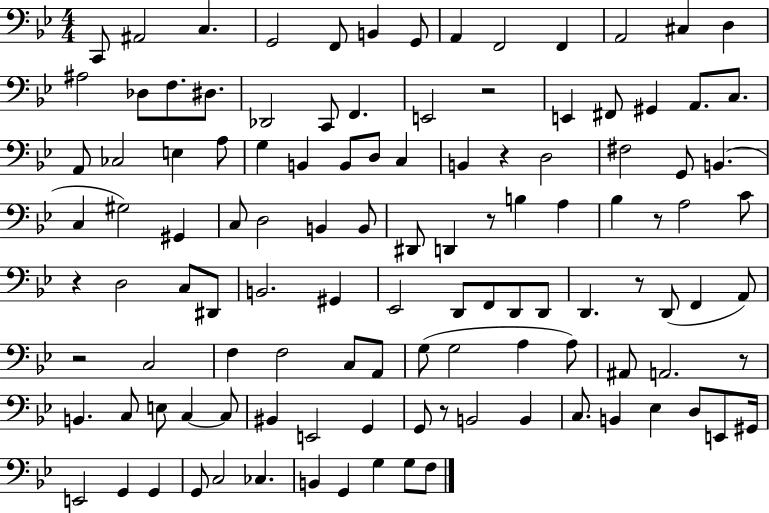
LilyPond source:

{
  \clef bass
  \numericTimeSignature
  \time 4/4
  \key bes \major
  c,8 ais,2 c4. | g,2 f,8 b,4 g,8 | a,4 f,2 f,4 | a,2 cis4 d4 | \break ais2 des8 f8. dis8. | des,2 c,8 f,4. | e,2 r2 | e,4 fis,8 gis,4 a,8. c8. | \break a,8 ces2 e4 a8 | g4 b,4 b,8 d8 c4 | b,4 r4 d2 | fis2 g,8 b,4.( | \break c4 gis2) gis,4 | c8 d2 b,4 b,8 | dis,8 d,4 r8 b4 a4 | bes4 r8 a2 c'8 | \break r4 d2 c8 dis,8 | b,2. gis,4 | ees,2 d,8 f,8 d,8 d,8 | d,4. r8 d,8( f,4 a,8) | \break r2 c2 | f4 f2 c8 a,8 | g8( g2 a4 a8) | ais,8 a,2. r8 | \break b,4. c8 e8 c4~ c8 | bis,4 e,2 g,4 | g,8 r8 b,2 b,4 | c8. b,4 ees4 d8 e,8 gis,16 | \break e,2 g,4 g,4 | g,8 c2 ces4. | b,4 g,4 g4 g8 f8 | \bar "|."
}